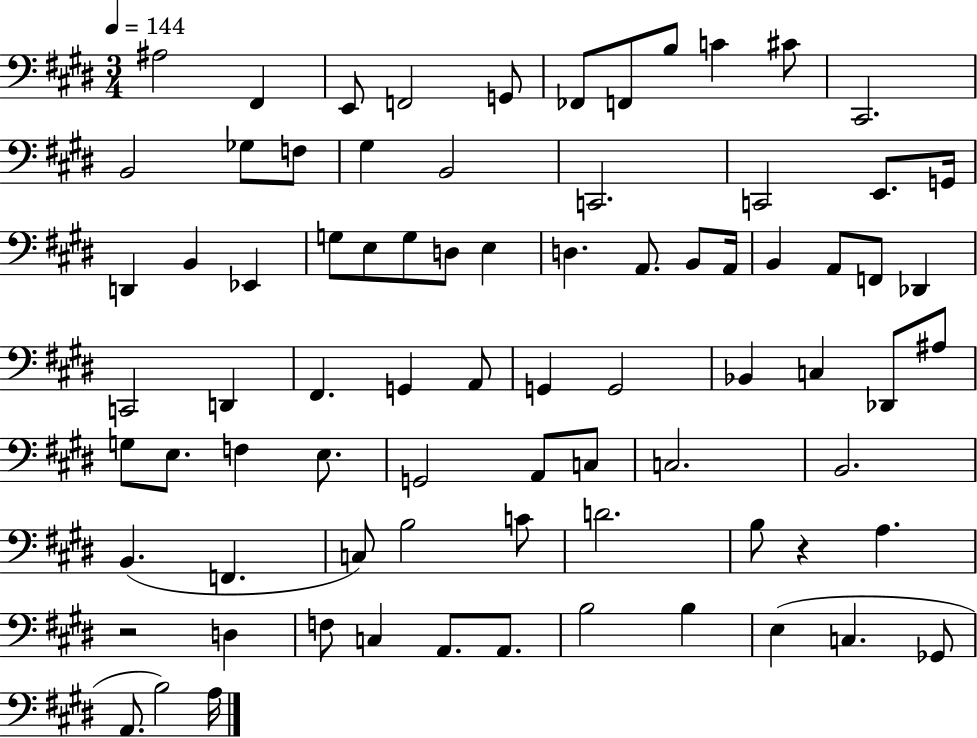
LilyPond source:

{
  \clef bass
  \numericTimeSignature
  \time 3/4
  \key e \major
  \tempo 4 = 144
  ais2 fis,4 | e,8 f,2 g,8 | fes,8 f,8 b8 c'4 cis'8 | cis,2. | \break b,2 ges8 f8 | gis4 b,2 | c,2. | c,2 e,8. g,16 | \break d,4 b,4 ees,4 | g8 e8 g8 d8 e4 | d4. a,8. b,8 a,16 | b,4 a,8 f,8 des,4 | \break c,2 d,4 | fis,4. g,4 a,8 | g,4 g,2 | bes,4 c4 des,8 ais8 | \break g8 e8. f4 e8. | g,2 a,8 c8 | c2. | b,2. | \break b,4.( f,4. | c8) b2 c'8 | d'2. | b8 r4 a4. | \break r2 d4 | f8 c4 a,8. a,8. | b2 b4 | e4( c4. ges,8 | \break a,8. b2) a16 | \bar "|."
}